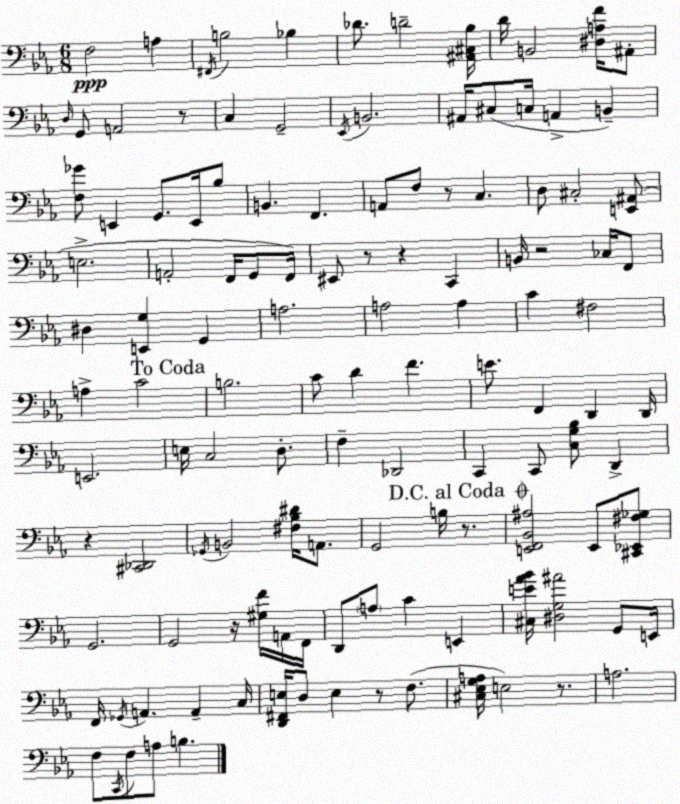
X:1
T:
M:6/8
L:1/8
K:Cm clef=bass
!ppp!F,4 =A,2 | {/^F,,/2} =B,4 _B,2 | _D3/2 !tenuto!=D4 [^A,,^C,B,]/2 | D/2 =B,,4 [^D,=A,F]/2 .^A,, |
{D,/2} G,, =A,,4 z | C,2 !tenuto!G,,4 | {/E,,/2} =B,,6 | ^A,,/2 (^C, =C,/2 !accent!=A,,2 !tenuto!=B,,2) |
[F,_G] =E,,2 =G,,3/2 =E,,/2 B, | =B,,3 F,,3 | =A,, F, z C,3 | D, .^C,4 ([=E,,^A,,] |
!accent!=E,6 | .=A,,4 F,,/2 G,, F,,/2) | ^E,, z z2 C,,2 | =B,,/2 z4 _C,/2 F,, |
^D,2 [=E,,G,]2 G,,2 | =A,6 | =A,4 =A,2 | C2 ^F,4 |
!accent!=A,2 C4 "^To Coda"| =B,6 | C D2 F3 | =E3/2 F,,2 D,,2 D,,/2 |
=E,,6 | =E,/2 C,4 .D,3/2 | !tenuto!F,2 _D,,4 | C,,2 C,, [C,G,B,] !accent!D,,2 |
z2 [^C,,_D,,]4 | {/_G,,/2} =B,,4 [^F,_B,^D]/2 =A,,3/2 | G,,4 =B,/2 z3/2 "^D.C. al Coda"| !coda![=E,,F,,B,,^A,]4 =E,, [^C,,_E,,^F,_G,] |
G,,6 | G,,4 z/2 [^G,F]/2 =A,,/2 F,,/2 | D,, =A, C2 =E,,2 | [^C,=EAB]/2 [^D,G,^A]4 G,, =E,,/2 |
F,,/2 {/_G,,/2} =A,,3 !tenuto!=A,,2 C,/2 | [D,,^F,,=E,]/2 D, =E,2 z (=F,3/2 | [^C,E,G,=A,]/2 =E,4) z3/2 | =A,6 |
F, {/C,,/2} F, =A, =B,3 |]